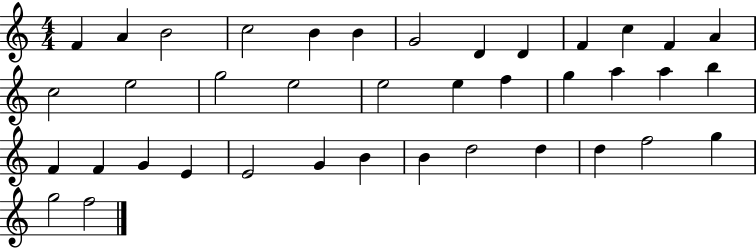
F4/q A4/q B4/h C5/h B4/q B4/q G4/h D4/q D4/q F4/q C5/q F4/q A4/q C5/h E5/h G5/h E5/h E5/h E5/q F5/q G5/q A5/q A5/q B5/q F4/q F4/q G4/q E4/q E4/h G4/q B4/q B4/q D5/h D5/q D5/q F5/h G5/q G5/h F5/h